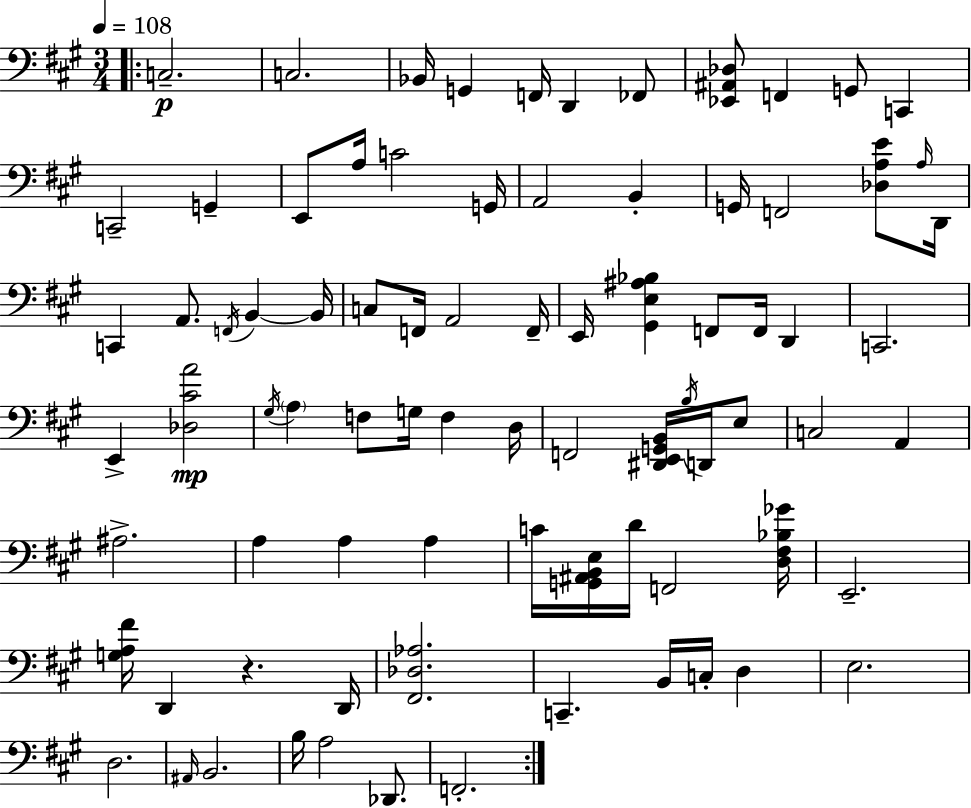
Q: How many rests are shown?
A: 1